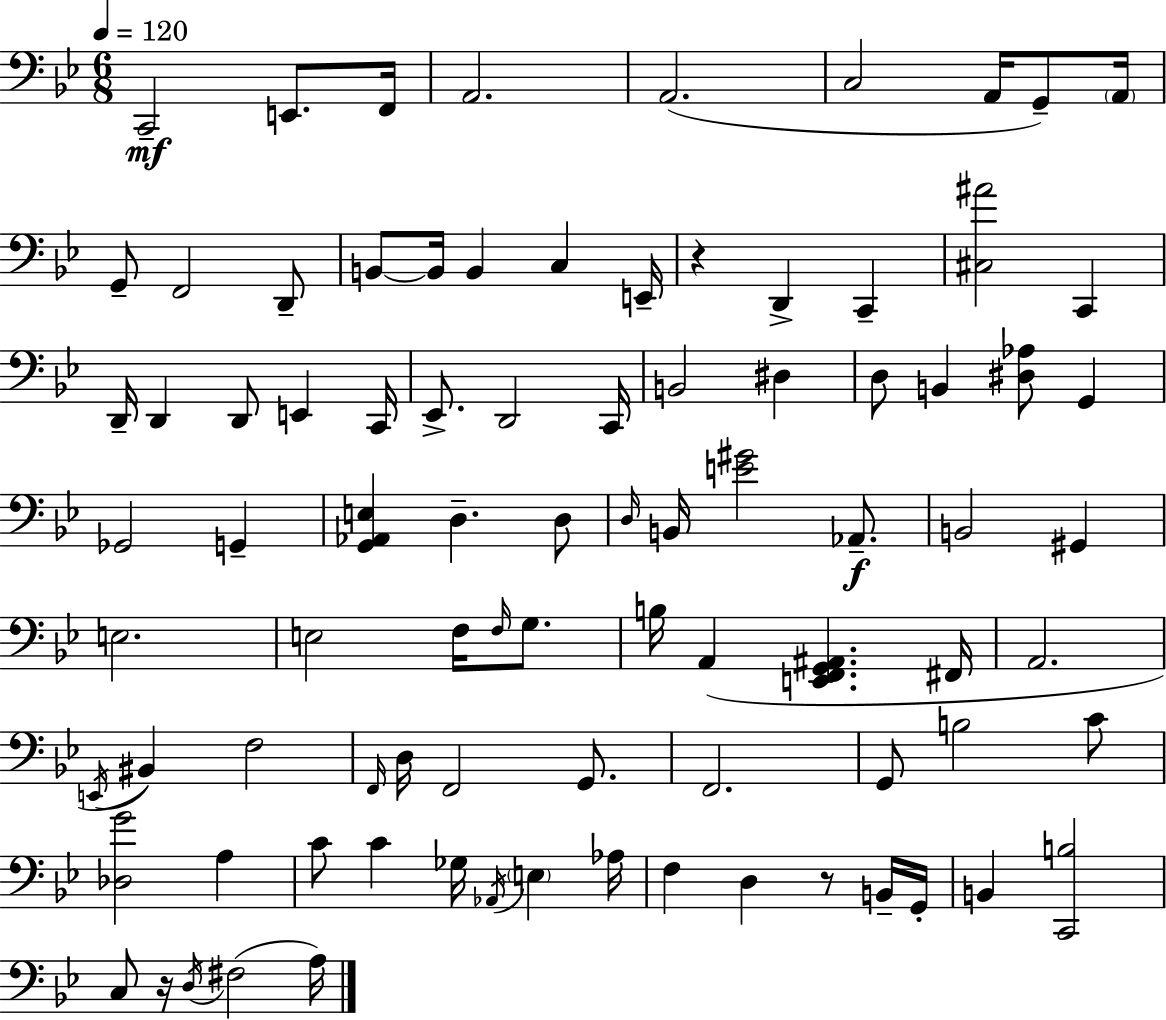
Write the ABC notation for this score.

X:1
T:
M:6/8
L:1/8
Q:1/4=120
K:Gm clef=bass
!mf!!tenuto!C,,4 =E,,3/2 F,,/2 | A,,6 | (A,,6 | C,4 A,,/2 !tenuto!G,,) A,,/2 |
!tenuto!G,, F,,4 !tenuto!D,, | =B,,- =B,,/2 =B,,2 C,2 !tenuto!=E,,/2 | z2 !accent!D,,2 !tenuto!C,,2 | [^C,^A]4 =C,,2 |
!tenuto!D,,/2 D,,2 D,, =E,,2 C,,/2 | !accent!E,,3/2 D,,4 C,,/2 | =B,,4 ^D,2 | D, =B,,2 [^D,_A,] G,,2 |
_G,,4 !tenuto!=G,,2 | [G,,_A,,=E,]2 !tenuto!D,3 D, | {D,/2} =B,,/2 [=E^G]4 !f!!tenuto!_A,,3/2 | =B,,4 ^G,,2 |
=E,6 | =E,4 F,/2 {F,/2} G,3/2 | =B,/2 (A,,2 [=E,,F,,G,,^A,,]3 ^F,,/2 | A,,6 |
{/=E,,/2} ^B,,2) F,4 | {F,,/2} D,/2 F,,4 G,,3/2 | F,,6 | G,, =B,4 C |
[_D,G]4 A,2 | C C2 _G,/2 {/_A,,/2} =E,2 _A,/2 | F,2 D,2 z !tenuto!=B,,/2 .G,,/2 | =B,,2 [C,,=B,]4 |
C, z/2 {/D,/2} (^F,4 A,/2) |]